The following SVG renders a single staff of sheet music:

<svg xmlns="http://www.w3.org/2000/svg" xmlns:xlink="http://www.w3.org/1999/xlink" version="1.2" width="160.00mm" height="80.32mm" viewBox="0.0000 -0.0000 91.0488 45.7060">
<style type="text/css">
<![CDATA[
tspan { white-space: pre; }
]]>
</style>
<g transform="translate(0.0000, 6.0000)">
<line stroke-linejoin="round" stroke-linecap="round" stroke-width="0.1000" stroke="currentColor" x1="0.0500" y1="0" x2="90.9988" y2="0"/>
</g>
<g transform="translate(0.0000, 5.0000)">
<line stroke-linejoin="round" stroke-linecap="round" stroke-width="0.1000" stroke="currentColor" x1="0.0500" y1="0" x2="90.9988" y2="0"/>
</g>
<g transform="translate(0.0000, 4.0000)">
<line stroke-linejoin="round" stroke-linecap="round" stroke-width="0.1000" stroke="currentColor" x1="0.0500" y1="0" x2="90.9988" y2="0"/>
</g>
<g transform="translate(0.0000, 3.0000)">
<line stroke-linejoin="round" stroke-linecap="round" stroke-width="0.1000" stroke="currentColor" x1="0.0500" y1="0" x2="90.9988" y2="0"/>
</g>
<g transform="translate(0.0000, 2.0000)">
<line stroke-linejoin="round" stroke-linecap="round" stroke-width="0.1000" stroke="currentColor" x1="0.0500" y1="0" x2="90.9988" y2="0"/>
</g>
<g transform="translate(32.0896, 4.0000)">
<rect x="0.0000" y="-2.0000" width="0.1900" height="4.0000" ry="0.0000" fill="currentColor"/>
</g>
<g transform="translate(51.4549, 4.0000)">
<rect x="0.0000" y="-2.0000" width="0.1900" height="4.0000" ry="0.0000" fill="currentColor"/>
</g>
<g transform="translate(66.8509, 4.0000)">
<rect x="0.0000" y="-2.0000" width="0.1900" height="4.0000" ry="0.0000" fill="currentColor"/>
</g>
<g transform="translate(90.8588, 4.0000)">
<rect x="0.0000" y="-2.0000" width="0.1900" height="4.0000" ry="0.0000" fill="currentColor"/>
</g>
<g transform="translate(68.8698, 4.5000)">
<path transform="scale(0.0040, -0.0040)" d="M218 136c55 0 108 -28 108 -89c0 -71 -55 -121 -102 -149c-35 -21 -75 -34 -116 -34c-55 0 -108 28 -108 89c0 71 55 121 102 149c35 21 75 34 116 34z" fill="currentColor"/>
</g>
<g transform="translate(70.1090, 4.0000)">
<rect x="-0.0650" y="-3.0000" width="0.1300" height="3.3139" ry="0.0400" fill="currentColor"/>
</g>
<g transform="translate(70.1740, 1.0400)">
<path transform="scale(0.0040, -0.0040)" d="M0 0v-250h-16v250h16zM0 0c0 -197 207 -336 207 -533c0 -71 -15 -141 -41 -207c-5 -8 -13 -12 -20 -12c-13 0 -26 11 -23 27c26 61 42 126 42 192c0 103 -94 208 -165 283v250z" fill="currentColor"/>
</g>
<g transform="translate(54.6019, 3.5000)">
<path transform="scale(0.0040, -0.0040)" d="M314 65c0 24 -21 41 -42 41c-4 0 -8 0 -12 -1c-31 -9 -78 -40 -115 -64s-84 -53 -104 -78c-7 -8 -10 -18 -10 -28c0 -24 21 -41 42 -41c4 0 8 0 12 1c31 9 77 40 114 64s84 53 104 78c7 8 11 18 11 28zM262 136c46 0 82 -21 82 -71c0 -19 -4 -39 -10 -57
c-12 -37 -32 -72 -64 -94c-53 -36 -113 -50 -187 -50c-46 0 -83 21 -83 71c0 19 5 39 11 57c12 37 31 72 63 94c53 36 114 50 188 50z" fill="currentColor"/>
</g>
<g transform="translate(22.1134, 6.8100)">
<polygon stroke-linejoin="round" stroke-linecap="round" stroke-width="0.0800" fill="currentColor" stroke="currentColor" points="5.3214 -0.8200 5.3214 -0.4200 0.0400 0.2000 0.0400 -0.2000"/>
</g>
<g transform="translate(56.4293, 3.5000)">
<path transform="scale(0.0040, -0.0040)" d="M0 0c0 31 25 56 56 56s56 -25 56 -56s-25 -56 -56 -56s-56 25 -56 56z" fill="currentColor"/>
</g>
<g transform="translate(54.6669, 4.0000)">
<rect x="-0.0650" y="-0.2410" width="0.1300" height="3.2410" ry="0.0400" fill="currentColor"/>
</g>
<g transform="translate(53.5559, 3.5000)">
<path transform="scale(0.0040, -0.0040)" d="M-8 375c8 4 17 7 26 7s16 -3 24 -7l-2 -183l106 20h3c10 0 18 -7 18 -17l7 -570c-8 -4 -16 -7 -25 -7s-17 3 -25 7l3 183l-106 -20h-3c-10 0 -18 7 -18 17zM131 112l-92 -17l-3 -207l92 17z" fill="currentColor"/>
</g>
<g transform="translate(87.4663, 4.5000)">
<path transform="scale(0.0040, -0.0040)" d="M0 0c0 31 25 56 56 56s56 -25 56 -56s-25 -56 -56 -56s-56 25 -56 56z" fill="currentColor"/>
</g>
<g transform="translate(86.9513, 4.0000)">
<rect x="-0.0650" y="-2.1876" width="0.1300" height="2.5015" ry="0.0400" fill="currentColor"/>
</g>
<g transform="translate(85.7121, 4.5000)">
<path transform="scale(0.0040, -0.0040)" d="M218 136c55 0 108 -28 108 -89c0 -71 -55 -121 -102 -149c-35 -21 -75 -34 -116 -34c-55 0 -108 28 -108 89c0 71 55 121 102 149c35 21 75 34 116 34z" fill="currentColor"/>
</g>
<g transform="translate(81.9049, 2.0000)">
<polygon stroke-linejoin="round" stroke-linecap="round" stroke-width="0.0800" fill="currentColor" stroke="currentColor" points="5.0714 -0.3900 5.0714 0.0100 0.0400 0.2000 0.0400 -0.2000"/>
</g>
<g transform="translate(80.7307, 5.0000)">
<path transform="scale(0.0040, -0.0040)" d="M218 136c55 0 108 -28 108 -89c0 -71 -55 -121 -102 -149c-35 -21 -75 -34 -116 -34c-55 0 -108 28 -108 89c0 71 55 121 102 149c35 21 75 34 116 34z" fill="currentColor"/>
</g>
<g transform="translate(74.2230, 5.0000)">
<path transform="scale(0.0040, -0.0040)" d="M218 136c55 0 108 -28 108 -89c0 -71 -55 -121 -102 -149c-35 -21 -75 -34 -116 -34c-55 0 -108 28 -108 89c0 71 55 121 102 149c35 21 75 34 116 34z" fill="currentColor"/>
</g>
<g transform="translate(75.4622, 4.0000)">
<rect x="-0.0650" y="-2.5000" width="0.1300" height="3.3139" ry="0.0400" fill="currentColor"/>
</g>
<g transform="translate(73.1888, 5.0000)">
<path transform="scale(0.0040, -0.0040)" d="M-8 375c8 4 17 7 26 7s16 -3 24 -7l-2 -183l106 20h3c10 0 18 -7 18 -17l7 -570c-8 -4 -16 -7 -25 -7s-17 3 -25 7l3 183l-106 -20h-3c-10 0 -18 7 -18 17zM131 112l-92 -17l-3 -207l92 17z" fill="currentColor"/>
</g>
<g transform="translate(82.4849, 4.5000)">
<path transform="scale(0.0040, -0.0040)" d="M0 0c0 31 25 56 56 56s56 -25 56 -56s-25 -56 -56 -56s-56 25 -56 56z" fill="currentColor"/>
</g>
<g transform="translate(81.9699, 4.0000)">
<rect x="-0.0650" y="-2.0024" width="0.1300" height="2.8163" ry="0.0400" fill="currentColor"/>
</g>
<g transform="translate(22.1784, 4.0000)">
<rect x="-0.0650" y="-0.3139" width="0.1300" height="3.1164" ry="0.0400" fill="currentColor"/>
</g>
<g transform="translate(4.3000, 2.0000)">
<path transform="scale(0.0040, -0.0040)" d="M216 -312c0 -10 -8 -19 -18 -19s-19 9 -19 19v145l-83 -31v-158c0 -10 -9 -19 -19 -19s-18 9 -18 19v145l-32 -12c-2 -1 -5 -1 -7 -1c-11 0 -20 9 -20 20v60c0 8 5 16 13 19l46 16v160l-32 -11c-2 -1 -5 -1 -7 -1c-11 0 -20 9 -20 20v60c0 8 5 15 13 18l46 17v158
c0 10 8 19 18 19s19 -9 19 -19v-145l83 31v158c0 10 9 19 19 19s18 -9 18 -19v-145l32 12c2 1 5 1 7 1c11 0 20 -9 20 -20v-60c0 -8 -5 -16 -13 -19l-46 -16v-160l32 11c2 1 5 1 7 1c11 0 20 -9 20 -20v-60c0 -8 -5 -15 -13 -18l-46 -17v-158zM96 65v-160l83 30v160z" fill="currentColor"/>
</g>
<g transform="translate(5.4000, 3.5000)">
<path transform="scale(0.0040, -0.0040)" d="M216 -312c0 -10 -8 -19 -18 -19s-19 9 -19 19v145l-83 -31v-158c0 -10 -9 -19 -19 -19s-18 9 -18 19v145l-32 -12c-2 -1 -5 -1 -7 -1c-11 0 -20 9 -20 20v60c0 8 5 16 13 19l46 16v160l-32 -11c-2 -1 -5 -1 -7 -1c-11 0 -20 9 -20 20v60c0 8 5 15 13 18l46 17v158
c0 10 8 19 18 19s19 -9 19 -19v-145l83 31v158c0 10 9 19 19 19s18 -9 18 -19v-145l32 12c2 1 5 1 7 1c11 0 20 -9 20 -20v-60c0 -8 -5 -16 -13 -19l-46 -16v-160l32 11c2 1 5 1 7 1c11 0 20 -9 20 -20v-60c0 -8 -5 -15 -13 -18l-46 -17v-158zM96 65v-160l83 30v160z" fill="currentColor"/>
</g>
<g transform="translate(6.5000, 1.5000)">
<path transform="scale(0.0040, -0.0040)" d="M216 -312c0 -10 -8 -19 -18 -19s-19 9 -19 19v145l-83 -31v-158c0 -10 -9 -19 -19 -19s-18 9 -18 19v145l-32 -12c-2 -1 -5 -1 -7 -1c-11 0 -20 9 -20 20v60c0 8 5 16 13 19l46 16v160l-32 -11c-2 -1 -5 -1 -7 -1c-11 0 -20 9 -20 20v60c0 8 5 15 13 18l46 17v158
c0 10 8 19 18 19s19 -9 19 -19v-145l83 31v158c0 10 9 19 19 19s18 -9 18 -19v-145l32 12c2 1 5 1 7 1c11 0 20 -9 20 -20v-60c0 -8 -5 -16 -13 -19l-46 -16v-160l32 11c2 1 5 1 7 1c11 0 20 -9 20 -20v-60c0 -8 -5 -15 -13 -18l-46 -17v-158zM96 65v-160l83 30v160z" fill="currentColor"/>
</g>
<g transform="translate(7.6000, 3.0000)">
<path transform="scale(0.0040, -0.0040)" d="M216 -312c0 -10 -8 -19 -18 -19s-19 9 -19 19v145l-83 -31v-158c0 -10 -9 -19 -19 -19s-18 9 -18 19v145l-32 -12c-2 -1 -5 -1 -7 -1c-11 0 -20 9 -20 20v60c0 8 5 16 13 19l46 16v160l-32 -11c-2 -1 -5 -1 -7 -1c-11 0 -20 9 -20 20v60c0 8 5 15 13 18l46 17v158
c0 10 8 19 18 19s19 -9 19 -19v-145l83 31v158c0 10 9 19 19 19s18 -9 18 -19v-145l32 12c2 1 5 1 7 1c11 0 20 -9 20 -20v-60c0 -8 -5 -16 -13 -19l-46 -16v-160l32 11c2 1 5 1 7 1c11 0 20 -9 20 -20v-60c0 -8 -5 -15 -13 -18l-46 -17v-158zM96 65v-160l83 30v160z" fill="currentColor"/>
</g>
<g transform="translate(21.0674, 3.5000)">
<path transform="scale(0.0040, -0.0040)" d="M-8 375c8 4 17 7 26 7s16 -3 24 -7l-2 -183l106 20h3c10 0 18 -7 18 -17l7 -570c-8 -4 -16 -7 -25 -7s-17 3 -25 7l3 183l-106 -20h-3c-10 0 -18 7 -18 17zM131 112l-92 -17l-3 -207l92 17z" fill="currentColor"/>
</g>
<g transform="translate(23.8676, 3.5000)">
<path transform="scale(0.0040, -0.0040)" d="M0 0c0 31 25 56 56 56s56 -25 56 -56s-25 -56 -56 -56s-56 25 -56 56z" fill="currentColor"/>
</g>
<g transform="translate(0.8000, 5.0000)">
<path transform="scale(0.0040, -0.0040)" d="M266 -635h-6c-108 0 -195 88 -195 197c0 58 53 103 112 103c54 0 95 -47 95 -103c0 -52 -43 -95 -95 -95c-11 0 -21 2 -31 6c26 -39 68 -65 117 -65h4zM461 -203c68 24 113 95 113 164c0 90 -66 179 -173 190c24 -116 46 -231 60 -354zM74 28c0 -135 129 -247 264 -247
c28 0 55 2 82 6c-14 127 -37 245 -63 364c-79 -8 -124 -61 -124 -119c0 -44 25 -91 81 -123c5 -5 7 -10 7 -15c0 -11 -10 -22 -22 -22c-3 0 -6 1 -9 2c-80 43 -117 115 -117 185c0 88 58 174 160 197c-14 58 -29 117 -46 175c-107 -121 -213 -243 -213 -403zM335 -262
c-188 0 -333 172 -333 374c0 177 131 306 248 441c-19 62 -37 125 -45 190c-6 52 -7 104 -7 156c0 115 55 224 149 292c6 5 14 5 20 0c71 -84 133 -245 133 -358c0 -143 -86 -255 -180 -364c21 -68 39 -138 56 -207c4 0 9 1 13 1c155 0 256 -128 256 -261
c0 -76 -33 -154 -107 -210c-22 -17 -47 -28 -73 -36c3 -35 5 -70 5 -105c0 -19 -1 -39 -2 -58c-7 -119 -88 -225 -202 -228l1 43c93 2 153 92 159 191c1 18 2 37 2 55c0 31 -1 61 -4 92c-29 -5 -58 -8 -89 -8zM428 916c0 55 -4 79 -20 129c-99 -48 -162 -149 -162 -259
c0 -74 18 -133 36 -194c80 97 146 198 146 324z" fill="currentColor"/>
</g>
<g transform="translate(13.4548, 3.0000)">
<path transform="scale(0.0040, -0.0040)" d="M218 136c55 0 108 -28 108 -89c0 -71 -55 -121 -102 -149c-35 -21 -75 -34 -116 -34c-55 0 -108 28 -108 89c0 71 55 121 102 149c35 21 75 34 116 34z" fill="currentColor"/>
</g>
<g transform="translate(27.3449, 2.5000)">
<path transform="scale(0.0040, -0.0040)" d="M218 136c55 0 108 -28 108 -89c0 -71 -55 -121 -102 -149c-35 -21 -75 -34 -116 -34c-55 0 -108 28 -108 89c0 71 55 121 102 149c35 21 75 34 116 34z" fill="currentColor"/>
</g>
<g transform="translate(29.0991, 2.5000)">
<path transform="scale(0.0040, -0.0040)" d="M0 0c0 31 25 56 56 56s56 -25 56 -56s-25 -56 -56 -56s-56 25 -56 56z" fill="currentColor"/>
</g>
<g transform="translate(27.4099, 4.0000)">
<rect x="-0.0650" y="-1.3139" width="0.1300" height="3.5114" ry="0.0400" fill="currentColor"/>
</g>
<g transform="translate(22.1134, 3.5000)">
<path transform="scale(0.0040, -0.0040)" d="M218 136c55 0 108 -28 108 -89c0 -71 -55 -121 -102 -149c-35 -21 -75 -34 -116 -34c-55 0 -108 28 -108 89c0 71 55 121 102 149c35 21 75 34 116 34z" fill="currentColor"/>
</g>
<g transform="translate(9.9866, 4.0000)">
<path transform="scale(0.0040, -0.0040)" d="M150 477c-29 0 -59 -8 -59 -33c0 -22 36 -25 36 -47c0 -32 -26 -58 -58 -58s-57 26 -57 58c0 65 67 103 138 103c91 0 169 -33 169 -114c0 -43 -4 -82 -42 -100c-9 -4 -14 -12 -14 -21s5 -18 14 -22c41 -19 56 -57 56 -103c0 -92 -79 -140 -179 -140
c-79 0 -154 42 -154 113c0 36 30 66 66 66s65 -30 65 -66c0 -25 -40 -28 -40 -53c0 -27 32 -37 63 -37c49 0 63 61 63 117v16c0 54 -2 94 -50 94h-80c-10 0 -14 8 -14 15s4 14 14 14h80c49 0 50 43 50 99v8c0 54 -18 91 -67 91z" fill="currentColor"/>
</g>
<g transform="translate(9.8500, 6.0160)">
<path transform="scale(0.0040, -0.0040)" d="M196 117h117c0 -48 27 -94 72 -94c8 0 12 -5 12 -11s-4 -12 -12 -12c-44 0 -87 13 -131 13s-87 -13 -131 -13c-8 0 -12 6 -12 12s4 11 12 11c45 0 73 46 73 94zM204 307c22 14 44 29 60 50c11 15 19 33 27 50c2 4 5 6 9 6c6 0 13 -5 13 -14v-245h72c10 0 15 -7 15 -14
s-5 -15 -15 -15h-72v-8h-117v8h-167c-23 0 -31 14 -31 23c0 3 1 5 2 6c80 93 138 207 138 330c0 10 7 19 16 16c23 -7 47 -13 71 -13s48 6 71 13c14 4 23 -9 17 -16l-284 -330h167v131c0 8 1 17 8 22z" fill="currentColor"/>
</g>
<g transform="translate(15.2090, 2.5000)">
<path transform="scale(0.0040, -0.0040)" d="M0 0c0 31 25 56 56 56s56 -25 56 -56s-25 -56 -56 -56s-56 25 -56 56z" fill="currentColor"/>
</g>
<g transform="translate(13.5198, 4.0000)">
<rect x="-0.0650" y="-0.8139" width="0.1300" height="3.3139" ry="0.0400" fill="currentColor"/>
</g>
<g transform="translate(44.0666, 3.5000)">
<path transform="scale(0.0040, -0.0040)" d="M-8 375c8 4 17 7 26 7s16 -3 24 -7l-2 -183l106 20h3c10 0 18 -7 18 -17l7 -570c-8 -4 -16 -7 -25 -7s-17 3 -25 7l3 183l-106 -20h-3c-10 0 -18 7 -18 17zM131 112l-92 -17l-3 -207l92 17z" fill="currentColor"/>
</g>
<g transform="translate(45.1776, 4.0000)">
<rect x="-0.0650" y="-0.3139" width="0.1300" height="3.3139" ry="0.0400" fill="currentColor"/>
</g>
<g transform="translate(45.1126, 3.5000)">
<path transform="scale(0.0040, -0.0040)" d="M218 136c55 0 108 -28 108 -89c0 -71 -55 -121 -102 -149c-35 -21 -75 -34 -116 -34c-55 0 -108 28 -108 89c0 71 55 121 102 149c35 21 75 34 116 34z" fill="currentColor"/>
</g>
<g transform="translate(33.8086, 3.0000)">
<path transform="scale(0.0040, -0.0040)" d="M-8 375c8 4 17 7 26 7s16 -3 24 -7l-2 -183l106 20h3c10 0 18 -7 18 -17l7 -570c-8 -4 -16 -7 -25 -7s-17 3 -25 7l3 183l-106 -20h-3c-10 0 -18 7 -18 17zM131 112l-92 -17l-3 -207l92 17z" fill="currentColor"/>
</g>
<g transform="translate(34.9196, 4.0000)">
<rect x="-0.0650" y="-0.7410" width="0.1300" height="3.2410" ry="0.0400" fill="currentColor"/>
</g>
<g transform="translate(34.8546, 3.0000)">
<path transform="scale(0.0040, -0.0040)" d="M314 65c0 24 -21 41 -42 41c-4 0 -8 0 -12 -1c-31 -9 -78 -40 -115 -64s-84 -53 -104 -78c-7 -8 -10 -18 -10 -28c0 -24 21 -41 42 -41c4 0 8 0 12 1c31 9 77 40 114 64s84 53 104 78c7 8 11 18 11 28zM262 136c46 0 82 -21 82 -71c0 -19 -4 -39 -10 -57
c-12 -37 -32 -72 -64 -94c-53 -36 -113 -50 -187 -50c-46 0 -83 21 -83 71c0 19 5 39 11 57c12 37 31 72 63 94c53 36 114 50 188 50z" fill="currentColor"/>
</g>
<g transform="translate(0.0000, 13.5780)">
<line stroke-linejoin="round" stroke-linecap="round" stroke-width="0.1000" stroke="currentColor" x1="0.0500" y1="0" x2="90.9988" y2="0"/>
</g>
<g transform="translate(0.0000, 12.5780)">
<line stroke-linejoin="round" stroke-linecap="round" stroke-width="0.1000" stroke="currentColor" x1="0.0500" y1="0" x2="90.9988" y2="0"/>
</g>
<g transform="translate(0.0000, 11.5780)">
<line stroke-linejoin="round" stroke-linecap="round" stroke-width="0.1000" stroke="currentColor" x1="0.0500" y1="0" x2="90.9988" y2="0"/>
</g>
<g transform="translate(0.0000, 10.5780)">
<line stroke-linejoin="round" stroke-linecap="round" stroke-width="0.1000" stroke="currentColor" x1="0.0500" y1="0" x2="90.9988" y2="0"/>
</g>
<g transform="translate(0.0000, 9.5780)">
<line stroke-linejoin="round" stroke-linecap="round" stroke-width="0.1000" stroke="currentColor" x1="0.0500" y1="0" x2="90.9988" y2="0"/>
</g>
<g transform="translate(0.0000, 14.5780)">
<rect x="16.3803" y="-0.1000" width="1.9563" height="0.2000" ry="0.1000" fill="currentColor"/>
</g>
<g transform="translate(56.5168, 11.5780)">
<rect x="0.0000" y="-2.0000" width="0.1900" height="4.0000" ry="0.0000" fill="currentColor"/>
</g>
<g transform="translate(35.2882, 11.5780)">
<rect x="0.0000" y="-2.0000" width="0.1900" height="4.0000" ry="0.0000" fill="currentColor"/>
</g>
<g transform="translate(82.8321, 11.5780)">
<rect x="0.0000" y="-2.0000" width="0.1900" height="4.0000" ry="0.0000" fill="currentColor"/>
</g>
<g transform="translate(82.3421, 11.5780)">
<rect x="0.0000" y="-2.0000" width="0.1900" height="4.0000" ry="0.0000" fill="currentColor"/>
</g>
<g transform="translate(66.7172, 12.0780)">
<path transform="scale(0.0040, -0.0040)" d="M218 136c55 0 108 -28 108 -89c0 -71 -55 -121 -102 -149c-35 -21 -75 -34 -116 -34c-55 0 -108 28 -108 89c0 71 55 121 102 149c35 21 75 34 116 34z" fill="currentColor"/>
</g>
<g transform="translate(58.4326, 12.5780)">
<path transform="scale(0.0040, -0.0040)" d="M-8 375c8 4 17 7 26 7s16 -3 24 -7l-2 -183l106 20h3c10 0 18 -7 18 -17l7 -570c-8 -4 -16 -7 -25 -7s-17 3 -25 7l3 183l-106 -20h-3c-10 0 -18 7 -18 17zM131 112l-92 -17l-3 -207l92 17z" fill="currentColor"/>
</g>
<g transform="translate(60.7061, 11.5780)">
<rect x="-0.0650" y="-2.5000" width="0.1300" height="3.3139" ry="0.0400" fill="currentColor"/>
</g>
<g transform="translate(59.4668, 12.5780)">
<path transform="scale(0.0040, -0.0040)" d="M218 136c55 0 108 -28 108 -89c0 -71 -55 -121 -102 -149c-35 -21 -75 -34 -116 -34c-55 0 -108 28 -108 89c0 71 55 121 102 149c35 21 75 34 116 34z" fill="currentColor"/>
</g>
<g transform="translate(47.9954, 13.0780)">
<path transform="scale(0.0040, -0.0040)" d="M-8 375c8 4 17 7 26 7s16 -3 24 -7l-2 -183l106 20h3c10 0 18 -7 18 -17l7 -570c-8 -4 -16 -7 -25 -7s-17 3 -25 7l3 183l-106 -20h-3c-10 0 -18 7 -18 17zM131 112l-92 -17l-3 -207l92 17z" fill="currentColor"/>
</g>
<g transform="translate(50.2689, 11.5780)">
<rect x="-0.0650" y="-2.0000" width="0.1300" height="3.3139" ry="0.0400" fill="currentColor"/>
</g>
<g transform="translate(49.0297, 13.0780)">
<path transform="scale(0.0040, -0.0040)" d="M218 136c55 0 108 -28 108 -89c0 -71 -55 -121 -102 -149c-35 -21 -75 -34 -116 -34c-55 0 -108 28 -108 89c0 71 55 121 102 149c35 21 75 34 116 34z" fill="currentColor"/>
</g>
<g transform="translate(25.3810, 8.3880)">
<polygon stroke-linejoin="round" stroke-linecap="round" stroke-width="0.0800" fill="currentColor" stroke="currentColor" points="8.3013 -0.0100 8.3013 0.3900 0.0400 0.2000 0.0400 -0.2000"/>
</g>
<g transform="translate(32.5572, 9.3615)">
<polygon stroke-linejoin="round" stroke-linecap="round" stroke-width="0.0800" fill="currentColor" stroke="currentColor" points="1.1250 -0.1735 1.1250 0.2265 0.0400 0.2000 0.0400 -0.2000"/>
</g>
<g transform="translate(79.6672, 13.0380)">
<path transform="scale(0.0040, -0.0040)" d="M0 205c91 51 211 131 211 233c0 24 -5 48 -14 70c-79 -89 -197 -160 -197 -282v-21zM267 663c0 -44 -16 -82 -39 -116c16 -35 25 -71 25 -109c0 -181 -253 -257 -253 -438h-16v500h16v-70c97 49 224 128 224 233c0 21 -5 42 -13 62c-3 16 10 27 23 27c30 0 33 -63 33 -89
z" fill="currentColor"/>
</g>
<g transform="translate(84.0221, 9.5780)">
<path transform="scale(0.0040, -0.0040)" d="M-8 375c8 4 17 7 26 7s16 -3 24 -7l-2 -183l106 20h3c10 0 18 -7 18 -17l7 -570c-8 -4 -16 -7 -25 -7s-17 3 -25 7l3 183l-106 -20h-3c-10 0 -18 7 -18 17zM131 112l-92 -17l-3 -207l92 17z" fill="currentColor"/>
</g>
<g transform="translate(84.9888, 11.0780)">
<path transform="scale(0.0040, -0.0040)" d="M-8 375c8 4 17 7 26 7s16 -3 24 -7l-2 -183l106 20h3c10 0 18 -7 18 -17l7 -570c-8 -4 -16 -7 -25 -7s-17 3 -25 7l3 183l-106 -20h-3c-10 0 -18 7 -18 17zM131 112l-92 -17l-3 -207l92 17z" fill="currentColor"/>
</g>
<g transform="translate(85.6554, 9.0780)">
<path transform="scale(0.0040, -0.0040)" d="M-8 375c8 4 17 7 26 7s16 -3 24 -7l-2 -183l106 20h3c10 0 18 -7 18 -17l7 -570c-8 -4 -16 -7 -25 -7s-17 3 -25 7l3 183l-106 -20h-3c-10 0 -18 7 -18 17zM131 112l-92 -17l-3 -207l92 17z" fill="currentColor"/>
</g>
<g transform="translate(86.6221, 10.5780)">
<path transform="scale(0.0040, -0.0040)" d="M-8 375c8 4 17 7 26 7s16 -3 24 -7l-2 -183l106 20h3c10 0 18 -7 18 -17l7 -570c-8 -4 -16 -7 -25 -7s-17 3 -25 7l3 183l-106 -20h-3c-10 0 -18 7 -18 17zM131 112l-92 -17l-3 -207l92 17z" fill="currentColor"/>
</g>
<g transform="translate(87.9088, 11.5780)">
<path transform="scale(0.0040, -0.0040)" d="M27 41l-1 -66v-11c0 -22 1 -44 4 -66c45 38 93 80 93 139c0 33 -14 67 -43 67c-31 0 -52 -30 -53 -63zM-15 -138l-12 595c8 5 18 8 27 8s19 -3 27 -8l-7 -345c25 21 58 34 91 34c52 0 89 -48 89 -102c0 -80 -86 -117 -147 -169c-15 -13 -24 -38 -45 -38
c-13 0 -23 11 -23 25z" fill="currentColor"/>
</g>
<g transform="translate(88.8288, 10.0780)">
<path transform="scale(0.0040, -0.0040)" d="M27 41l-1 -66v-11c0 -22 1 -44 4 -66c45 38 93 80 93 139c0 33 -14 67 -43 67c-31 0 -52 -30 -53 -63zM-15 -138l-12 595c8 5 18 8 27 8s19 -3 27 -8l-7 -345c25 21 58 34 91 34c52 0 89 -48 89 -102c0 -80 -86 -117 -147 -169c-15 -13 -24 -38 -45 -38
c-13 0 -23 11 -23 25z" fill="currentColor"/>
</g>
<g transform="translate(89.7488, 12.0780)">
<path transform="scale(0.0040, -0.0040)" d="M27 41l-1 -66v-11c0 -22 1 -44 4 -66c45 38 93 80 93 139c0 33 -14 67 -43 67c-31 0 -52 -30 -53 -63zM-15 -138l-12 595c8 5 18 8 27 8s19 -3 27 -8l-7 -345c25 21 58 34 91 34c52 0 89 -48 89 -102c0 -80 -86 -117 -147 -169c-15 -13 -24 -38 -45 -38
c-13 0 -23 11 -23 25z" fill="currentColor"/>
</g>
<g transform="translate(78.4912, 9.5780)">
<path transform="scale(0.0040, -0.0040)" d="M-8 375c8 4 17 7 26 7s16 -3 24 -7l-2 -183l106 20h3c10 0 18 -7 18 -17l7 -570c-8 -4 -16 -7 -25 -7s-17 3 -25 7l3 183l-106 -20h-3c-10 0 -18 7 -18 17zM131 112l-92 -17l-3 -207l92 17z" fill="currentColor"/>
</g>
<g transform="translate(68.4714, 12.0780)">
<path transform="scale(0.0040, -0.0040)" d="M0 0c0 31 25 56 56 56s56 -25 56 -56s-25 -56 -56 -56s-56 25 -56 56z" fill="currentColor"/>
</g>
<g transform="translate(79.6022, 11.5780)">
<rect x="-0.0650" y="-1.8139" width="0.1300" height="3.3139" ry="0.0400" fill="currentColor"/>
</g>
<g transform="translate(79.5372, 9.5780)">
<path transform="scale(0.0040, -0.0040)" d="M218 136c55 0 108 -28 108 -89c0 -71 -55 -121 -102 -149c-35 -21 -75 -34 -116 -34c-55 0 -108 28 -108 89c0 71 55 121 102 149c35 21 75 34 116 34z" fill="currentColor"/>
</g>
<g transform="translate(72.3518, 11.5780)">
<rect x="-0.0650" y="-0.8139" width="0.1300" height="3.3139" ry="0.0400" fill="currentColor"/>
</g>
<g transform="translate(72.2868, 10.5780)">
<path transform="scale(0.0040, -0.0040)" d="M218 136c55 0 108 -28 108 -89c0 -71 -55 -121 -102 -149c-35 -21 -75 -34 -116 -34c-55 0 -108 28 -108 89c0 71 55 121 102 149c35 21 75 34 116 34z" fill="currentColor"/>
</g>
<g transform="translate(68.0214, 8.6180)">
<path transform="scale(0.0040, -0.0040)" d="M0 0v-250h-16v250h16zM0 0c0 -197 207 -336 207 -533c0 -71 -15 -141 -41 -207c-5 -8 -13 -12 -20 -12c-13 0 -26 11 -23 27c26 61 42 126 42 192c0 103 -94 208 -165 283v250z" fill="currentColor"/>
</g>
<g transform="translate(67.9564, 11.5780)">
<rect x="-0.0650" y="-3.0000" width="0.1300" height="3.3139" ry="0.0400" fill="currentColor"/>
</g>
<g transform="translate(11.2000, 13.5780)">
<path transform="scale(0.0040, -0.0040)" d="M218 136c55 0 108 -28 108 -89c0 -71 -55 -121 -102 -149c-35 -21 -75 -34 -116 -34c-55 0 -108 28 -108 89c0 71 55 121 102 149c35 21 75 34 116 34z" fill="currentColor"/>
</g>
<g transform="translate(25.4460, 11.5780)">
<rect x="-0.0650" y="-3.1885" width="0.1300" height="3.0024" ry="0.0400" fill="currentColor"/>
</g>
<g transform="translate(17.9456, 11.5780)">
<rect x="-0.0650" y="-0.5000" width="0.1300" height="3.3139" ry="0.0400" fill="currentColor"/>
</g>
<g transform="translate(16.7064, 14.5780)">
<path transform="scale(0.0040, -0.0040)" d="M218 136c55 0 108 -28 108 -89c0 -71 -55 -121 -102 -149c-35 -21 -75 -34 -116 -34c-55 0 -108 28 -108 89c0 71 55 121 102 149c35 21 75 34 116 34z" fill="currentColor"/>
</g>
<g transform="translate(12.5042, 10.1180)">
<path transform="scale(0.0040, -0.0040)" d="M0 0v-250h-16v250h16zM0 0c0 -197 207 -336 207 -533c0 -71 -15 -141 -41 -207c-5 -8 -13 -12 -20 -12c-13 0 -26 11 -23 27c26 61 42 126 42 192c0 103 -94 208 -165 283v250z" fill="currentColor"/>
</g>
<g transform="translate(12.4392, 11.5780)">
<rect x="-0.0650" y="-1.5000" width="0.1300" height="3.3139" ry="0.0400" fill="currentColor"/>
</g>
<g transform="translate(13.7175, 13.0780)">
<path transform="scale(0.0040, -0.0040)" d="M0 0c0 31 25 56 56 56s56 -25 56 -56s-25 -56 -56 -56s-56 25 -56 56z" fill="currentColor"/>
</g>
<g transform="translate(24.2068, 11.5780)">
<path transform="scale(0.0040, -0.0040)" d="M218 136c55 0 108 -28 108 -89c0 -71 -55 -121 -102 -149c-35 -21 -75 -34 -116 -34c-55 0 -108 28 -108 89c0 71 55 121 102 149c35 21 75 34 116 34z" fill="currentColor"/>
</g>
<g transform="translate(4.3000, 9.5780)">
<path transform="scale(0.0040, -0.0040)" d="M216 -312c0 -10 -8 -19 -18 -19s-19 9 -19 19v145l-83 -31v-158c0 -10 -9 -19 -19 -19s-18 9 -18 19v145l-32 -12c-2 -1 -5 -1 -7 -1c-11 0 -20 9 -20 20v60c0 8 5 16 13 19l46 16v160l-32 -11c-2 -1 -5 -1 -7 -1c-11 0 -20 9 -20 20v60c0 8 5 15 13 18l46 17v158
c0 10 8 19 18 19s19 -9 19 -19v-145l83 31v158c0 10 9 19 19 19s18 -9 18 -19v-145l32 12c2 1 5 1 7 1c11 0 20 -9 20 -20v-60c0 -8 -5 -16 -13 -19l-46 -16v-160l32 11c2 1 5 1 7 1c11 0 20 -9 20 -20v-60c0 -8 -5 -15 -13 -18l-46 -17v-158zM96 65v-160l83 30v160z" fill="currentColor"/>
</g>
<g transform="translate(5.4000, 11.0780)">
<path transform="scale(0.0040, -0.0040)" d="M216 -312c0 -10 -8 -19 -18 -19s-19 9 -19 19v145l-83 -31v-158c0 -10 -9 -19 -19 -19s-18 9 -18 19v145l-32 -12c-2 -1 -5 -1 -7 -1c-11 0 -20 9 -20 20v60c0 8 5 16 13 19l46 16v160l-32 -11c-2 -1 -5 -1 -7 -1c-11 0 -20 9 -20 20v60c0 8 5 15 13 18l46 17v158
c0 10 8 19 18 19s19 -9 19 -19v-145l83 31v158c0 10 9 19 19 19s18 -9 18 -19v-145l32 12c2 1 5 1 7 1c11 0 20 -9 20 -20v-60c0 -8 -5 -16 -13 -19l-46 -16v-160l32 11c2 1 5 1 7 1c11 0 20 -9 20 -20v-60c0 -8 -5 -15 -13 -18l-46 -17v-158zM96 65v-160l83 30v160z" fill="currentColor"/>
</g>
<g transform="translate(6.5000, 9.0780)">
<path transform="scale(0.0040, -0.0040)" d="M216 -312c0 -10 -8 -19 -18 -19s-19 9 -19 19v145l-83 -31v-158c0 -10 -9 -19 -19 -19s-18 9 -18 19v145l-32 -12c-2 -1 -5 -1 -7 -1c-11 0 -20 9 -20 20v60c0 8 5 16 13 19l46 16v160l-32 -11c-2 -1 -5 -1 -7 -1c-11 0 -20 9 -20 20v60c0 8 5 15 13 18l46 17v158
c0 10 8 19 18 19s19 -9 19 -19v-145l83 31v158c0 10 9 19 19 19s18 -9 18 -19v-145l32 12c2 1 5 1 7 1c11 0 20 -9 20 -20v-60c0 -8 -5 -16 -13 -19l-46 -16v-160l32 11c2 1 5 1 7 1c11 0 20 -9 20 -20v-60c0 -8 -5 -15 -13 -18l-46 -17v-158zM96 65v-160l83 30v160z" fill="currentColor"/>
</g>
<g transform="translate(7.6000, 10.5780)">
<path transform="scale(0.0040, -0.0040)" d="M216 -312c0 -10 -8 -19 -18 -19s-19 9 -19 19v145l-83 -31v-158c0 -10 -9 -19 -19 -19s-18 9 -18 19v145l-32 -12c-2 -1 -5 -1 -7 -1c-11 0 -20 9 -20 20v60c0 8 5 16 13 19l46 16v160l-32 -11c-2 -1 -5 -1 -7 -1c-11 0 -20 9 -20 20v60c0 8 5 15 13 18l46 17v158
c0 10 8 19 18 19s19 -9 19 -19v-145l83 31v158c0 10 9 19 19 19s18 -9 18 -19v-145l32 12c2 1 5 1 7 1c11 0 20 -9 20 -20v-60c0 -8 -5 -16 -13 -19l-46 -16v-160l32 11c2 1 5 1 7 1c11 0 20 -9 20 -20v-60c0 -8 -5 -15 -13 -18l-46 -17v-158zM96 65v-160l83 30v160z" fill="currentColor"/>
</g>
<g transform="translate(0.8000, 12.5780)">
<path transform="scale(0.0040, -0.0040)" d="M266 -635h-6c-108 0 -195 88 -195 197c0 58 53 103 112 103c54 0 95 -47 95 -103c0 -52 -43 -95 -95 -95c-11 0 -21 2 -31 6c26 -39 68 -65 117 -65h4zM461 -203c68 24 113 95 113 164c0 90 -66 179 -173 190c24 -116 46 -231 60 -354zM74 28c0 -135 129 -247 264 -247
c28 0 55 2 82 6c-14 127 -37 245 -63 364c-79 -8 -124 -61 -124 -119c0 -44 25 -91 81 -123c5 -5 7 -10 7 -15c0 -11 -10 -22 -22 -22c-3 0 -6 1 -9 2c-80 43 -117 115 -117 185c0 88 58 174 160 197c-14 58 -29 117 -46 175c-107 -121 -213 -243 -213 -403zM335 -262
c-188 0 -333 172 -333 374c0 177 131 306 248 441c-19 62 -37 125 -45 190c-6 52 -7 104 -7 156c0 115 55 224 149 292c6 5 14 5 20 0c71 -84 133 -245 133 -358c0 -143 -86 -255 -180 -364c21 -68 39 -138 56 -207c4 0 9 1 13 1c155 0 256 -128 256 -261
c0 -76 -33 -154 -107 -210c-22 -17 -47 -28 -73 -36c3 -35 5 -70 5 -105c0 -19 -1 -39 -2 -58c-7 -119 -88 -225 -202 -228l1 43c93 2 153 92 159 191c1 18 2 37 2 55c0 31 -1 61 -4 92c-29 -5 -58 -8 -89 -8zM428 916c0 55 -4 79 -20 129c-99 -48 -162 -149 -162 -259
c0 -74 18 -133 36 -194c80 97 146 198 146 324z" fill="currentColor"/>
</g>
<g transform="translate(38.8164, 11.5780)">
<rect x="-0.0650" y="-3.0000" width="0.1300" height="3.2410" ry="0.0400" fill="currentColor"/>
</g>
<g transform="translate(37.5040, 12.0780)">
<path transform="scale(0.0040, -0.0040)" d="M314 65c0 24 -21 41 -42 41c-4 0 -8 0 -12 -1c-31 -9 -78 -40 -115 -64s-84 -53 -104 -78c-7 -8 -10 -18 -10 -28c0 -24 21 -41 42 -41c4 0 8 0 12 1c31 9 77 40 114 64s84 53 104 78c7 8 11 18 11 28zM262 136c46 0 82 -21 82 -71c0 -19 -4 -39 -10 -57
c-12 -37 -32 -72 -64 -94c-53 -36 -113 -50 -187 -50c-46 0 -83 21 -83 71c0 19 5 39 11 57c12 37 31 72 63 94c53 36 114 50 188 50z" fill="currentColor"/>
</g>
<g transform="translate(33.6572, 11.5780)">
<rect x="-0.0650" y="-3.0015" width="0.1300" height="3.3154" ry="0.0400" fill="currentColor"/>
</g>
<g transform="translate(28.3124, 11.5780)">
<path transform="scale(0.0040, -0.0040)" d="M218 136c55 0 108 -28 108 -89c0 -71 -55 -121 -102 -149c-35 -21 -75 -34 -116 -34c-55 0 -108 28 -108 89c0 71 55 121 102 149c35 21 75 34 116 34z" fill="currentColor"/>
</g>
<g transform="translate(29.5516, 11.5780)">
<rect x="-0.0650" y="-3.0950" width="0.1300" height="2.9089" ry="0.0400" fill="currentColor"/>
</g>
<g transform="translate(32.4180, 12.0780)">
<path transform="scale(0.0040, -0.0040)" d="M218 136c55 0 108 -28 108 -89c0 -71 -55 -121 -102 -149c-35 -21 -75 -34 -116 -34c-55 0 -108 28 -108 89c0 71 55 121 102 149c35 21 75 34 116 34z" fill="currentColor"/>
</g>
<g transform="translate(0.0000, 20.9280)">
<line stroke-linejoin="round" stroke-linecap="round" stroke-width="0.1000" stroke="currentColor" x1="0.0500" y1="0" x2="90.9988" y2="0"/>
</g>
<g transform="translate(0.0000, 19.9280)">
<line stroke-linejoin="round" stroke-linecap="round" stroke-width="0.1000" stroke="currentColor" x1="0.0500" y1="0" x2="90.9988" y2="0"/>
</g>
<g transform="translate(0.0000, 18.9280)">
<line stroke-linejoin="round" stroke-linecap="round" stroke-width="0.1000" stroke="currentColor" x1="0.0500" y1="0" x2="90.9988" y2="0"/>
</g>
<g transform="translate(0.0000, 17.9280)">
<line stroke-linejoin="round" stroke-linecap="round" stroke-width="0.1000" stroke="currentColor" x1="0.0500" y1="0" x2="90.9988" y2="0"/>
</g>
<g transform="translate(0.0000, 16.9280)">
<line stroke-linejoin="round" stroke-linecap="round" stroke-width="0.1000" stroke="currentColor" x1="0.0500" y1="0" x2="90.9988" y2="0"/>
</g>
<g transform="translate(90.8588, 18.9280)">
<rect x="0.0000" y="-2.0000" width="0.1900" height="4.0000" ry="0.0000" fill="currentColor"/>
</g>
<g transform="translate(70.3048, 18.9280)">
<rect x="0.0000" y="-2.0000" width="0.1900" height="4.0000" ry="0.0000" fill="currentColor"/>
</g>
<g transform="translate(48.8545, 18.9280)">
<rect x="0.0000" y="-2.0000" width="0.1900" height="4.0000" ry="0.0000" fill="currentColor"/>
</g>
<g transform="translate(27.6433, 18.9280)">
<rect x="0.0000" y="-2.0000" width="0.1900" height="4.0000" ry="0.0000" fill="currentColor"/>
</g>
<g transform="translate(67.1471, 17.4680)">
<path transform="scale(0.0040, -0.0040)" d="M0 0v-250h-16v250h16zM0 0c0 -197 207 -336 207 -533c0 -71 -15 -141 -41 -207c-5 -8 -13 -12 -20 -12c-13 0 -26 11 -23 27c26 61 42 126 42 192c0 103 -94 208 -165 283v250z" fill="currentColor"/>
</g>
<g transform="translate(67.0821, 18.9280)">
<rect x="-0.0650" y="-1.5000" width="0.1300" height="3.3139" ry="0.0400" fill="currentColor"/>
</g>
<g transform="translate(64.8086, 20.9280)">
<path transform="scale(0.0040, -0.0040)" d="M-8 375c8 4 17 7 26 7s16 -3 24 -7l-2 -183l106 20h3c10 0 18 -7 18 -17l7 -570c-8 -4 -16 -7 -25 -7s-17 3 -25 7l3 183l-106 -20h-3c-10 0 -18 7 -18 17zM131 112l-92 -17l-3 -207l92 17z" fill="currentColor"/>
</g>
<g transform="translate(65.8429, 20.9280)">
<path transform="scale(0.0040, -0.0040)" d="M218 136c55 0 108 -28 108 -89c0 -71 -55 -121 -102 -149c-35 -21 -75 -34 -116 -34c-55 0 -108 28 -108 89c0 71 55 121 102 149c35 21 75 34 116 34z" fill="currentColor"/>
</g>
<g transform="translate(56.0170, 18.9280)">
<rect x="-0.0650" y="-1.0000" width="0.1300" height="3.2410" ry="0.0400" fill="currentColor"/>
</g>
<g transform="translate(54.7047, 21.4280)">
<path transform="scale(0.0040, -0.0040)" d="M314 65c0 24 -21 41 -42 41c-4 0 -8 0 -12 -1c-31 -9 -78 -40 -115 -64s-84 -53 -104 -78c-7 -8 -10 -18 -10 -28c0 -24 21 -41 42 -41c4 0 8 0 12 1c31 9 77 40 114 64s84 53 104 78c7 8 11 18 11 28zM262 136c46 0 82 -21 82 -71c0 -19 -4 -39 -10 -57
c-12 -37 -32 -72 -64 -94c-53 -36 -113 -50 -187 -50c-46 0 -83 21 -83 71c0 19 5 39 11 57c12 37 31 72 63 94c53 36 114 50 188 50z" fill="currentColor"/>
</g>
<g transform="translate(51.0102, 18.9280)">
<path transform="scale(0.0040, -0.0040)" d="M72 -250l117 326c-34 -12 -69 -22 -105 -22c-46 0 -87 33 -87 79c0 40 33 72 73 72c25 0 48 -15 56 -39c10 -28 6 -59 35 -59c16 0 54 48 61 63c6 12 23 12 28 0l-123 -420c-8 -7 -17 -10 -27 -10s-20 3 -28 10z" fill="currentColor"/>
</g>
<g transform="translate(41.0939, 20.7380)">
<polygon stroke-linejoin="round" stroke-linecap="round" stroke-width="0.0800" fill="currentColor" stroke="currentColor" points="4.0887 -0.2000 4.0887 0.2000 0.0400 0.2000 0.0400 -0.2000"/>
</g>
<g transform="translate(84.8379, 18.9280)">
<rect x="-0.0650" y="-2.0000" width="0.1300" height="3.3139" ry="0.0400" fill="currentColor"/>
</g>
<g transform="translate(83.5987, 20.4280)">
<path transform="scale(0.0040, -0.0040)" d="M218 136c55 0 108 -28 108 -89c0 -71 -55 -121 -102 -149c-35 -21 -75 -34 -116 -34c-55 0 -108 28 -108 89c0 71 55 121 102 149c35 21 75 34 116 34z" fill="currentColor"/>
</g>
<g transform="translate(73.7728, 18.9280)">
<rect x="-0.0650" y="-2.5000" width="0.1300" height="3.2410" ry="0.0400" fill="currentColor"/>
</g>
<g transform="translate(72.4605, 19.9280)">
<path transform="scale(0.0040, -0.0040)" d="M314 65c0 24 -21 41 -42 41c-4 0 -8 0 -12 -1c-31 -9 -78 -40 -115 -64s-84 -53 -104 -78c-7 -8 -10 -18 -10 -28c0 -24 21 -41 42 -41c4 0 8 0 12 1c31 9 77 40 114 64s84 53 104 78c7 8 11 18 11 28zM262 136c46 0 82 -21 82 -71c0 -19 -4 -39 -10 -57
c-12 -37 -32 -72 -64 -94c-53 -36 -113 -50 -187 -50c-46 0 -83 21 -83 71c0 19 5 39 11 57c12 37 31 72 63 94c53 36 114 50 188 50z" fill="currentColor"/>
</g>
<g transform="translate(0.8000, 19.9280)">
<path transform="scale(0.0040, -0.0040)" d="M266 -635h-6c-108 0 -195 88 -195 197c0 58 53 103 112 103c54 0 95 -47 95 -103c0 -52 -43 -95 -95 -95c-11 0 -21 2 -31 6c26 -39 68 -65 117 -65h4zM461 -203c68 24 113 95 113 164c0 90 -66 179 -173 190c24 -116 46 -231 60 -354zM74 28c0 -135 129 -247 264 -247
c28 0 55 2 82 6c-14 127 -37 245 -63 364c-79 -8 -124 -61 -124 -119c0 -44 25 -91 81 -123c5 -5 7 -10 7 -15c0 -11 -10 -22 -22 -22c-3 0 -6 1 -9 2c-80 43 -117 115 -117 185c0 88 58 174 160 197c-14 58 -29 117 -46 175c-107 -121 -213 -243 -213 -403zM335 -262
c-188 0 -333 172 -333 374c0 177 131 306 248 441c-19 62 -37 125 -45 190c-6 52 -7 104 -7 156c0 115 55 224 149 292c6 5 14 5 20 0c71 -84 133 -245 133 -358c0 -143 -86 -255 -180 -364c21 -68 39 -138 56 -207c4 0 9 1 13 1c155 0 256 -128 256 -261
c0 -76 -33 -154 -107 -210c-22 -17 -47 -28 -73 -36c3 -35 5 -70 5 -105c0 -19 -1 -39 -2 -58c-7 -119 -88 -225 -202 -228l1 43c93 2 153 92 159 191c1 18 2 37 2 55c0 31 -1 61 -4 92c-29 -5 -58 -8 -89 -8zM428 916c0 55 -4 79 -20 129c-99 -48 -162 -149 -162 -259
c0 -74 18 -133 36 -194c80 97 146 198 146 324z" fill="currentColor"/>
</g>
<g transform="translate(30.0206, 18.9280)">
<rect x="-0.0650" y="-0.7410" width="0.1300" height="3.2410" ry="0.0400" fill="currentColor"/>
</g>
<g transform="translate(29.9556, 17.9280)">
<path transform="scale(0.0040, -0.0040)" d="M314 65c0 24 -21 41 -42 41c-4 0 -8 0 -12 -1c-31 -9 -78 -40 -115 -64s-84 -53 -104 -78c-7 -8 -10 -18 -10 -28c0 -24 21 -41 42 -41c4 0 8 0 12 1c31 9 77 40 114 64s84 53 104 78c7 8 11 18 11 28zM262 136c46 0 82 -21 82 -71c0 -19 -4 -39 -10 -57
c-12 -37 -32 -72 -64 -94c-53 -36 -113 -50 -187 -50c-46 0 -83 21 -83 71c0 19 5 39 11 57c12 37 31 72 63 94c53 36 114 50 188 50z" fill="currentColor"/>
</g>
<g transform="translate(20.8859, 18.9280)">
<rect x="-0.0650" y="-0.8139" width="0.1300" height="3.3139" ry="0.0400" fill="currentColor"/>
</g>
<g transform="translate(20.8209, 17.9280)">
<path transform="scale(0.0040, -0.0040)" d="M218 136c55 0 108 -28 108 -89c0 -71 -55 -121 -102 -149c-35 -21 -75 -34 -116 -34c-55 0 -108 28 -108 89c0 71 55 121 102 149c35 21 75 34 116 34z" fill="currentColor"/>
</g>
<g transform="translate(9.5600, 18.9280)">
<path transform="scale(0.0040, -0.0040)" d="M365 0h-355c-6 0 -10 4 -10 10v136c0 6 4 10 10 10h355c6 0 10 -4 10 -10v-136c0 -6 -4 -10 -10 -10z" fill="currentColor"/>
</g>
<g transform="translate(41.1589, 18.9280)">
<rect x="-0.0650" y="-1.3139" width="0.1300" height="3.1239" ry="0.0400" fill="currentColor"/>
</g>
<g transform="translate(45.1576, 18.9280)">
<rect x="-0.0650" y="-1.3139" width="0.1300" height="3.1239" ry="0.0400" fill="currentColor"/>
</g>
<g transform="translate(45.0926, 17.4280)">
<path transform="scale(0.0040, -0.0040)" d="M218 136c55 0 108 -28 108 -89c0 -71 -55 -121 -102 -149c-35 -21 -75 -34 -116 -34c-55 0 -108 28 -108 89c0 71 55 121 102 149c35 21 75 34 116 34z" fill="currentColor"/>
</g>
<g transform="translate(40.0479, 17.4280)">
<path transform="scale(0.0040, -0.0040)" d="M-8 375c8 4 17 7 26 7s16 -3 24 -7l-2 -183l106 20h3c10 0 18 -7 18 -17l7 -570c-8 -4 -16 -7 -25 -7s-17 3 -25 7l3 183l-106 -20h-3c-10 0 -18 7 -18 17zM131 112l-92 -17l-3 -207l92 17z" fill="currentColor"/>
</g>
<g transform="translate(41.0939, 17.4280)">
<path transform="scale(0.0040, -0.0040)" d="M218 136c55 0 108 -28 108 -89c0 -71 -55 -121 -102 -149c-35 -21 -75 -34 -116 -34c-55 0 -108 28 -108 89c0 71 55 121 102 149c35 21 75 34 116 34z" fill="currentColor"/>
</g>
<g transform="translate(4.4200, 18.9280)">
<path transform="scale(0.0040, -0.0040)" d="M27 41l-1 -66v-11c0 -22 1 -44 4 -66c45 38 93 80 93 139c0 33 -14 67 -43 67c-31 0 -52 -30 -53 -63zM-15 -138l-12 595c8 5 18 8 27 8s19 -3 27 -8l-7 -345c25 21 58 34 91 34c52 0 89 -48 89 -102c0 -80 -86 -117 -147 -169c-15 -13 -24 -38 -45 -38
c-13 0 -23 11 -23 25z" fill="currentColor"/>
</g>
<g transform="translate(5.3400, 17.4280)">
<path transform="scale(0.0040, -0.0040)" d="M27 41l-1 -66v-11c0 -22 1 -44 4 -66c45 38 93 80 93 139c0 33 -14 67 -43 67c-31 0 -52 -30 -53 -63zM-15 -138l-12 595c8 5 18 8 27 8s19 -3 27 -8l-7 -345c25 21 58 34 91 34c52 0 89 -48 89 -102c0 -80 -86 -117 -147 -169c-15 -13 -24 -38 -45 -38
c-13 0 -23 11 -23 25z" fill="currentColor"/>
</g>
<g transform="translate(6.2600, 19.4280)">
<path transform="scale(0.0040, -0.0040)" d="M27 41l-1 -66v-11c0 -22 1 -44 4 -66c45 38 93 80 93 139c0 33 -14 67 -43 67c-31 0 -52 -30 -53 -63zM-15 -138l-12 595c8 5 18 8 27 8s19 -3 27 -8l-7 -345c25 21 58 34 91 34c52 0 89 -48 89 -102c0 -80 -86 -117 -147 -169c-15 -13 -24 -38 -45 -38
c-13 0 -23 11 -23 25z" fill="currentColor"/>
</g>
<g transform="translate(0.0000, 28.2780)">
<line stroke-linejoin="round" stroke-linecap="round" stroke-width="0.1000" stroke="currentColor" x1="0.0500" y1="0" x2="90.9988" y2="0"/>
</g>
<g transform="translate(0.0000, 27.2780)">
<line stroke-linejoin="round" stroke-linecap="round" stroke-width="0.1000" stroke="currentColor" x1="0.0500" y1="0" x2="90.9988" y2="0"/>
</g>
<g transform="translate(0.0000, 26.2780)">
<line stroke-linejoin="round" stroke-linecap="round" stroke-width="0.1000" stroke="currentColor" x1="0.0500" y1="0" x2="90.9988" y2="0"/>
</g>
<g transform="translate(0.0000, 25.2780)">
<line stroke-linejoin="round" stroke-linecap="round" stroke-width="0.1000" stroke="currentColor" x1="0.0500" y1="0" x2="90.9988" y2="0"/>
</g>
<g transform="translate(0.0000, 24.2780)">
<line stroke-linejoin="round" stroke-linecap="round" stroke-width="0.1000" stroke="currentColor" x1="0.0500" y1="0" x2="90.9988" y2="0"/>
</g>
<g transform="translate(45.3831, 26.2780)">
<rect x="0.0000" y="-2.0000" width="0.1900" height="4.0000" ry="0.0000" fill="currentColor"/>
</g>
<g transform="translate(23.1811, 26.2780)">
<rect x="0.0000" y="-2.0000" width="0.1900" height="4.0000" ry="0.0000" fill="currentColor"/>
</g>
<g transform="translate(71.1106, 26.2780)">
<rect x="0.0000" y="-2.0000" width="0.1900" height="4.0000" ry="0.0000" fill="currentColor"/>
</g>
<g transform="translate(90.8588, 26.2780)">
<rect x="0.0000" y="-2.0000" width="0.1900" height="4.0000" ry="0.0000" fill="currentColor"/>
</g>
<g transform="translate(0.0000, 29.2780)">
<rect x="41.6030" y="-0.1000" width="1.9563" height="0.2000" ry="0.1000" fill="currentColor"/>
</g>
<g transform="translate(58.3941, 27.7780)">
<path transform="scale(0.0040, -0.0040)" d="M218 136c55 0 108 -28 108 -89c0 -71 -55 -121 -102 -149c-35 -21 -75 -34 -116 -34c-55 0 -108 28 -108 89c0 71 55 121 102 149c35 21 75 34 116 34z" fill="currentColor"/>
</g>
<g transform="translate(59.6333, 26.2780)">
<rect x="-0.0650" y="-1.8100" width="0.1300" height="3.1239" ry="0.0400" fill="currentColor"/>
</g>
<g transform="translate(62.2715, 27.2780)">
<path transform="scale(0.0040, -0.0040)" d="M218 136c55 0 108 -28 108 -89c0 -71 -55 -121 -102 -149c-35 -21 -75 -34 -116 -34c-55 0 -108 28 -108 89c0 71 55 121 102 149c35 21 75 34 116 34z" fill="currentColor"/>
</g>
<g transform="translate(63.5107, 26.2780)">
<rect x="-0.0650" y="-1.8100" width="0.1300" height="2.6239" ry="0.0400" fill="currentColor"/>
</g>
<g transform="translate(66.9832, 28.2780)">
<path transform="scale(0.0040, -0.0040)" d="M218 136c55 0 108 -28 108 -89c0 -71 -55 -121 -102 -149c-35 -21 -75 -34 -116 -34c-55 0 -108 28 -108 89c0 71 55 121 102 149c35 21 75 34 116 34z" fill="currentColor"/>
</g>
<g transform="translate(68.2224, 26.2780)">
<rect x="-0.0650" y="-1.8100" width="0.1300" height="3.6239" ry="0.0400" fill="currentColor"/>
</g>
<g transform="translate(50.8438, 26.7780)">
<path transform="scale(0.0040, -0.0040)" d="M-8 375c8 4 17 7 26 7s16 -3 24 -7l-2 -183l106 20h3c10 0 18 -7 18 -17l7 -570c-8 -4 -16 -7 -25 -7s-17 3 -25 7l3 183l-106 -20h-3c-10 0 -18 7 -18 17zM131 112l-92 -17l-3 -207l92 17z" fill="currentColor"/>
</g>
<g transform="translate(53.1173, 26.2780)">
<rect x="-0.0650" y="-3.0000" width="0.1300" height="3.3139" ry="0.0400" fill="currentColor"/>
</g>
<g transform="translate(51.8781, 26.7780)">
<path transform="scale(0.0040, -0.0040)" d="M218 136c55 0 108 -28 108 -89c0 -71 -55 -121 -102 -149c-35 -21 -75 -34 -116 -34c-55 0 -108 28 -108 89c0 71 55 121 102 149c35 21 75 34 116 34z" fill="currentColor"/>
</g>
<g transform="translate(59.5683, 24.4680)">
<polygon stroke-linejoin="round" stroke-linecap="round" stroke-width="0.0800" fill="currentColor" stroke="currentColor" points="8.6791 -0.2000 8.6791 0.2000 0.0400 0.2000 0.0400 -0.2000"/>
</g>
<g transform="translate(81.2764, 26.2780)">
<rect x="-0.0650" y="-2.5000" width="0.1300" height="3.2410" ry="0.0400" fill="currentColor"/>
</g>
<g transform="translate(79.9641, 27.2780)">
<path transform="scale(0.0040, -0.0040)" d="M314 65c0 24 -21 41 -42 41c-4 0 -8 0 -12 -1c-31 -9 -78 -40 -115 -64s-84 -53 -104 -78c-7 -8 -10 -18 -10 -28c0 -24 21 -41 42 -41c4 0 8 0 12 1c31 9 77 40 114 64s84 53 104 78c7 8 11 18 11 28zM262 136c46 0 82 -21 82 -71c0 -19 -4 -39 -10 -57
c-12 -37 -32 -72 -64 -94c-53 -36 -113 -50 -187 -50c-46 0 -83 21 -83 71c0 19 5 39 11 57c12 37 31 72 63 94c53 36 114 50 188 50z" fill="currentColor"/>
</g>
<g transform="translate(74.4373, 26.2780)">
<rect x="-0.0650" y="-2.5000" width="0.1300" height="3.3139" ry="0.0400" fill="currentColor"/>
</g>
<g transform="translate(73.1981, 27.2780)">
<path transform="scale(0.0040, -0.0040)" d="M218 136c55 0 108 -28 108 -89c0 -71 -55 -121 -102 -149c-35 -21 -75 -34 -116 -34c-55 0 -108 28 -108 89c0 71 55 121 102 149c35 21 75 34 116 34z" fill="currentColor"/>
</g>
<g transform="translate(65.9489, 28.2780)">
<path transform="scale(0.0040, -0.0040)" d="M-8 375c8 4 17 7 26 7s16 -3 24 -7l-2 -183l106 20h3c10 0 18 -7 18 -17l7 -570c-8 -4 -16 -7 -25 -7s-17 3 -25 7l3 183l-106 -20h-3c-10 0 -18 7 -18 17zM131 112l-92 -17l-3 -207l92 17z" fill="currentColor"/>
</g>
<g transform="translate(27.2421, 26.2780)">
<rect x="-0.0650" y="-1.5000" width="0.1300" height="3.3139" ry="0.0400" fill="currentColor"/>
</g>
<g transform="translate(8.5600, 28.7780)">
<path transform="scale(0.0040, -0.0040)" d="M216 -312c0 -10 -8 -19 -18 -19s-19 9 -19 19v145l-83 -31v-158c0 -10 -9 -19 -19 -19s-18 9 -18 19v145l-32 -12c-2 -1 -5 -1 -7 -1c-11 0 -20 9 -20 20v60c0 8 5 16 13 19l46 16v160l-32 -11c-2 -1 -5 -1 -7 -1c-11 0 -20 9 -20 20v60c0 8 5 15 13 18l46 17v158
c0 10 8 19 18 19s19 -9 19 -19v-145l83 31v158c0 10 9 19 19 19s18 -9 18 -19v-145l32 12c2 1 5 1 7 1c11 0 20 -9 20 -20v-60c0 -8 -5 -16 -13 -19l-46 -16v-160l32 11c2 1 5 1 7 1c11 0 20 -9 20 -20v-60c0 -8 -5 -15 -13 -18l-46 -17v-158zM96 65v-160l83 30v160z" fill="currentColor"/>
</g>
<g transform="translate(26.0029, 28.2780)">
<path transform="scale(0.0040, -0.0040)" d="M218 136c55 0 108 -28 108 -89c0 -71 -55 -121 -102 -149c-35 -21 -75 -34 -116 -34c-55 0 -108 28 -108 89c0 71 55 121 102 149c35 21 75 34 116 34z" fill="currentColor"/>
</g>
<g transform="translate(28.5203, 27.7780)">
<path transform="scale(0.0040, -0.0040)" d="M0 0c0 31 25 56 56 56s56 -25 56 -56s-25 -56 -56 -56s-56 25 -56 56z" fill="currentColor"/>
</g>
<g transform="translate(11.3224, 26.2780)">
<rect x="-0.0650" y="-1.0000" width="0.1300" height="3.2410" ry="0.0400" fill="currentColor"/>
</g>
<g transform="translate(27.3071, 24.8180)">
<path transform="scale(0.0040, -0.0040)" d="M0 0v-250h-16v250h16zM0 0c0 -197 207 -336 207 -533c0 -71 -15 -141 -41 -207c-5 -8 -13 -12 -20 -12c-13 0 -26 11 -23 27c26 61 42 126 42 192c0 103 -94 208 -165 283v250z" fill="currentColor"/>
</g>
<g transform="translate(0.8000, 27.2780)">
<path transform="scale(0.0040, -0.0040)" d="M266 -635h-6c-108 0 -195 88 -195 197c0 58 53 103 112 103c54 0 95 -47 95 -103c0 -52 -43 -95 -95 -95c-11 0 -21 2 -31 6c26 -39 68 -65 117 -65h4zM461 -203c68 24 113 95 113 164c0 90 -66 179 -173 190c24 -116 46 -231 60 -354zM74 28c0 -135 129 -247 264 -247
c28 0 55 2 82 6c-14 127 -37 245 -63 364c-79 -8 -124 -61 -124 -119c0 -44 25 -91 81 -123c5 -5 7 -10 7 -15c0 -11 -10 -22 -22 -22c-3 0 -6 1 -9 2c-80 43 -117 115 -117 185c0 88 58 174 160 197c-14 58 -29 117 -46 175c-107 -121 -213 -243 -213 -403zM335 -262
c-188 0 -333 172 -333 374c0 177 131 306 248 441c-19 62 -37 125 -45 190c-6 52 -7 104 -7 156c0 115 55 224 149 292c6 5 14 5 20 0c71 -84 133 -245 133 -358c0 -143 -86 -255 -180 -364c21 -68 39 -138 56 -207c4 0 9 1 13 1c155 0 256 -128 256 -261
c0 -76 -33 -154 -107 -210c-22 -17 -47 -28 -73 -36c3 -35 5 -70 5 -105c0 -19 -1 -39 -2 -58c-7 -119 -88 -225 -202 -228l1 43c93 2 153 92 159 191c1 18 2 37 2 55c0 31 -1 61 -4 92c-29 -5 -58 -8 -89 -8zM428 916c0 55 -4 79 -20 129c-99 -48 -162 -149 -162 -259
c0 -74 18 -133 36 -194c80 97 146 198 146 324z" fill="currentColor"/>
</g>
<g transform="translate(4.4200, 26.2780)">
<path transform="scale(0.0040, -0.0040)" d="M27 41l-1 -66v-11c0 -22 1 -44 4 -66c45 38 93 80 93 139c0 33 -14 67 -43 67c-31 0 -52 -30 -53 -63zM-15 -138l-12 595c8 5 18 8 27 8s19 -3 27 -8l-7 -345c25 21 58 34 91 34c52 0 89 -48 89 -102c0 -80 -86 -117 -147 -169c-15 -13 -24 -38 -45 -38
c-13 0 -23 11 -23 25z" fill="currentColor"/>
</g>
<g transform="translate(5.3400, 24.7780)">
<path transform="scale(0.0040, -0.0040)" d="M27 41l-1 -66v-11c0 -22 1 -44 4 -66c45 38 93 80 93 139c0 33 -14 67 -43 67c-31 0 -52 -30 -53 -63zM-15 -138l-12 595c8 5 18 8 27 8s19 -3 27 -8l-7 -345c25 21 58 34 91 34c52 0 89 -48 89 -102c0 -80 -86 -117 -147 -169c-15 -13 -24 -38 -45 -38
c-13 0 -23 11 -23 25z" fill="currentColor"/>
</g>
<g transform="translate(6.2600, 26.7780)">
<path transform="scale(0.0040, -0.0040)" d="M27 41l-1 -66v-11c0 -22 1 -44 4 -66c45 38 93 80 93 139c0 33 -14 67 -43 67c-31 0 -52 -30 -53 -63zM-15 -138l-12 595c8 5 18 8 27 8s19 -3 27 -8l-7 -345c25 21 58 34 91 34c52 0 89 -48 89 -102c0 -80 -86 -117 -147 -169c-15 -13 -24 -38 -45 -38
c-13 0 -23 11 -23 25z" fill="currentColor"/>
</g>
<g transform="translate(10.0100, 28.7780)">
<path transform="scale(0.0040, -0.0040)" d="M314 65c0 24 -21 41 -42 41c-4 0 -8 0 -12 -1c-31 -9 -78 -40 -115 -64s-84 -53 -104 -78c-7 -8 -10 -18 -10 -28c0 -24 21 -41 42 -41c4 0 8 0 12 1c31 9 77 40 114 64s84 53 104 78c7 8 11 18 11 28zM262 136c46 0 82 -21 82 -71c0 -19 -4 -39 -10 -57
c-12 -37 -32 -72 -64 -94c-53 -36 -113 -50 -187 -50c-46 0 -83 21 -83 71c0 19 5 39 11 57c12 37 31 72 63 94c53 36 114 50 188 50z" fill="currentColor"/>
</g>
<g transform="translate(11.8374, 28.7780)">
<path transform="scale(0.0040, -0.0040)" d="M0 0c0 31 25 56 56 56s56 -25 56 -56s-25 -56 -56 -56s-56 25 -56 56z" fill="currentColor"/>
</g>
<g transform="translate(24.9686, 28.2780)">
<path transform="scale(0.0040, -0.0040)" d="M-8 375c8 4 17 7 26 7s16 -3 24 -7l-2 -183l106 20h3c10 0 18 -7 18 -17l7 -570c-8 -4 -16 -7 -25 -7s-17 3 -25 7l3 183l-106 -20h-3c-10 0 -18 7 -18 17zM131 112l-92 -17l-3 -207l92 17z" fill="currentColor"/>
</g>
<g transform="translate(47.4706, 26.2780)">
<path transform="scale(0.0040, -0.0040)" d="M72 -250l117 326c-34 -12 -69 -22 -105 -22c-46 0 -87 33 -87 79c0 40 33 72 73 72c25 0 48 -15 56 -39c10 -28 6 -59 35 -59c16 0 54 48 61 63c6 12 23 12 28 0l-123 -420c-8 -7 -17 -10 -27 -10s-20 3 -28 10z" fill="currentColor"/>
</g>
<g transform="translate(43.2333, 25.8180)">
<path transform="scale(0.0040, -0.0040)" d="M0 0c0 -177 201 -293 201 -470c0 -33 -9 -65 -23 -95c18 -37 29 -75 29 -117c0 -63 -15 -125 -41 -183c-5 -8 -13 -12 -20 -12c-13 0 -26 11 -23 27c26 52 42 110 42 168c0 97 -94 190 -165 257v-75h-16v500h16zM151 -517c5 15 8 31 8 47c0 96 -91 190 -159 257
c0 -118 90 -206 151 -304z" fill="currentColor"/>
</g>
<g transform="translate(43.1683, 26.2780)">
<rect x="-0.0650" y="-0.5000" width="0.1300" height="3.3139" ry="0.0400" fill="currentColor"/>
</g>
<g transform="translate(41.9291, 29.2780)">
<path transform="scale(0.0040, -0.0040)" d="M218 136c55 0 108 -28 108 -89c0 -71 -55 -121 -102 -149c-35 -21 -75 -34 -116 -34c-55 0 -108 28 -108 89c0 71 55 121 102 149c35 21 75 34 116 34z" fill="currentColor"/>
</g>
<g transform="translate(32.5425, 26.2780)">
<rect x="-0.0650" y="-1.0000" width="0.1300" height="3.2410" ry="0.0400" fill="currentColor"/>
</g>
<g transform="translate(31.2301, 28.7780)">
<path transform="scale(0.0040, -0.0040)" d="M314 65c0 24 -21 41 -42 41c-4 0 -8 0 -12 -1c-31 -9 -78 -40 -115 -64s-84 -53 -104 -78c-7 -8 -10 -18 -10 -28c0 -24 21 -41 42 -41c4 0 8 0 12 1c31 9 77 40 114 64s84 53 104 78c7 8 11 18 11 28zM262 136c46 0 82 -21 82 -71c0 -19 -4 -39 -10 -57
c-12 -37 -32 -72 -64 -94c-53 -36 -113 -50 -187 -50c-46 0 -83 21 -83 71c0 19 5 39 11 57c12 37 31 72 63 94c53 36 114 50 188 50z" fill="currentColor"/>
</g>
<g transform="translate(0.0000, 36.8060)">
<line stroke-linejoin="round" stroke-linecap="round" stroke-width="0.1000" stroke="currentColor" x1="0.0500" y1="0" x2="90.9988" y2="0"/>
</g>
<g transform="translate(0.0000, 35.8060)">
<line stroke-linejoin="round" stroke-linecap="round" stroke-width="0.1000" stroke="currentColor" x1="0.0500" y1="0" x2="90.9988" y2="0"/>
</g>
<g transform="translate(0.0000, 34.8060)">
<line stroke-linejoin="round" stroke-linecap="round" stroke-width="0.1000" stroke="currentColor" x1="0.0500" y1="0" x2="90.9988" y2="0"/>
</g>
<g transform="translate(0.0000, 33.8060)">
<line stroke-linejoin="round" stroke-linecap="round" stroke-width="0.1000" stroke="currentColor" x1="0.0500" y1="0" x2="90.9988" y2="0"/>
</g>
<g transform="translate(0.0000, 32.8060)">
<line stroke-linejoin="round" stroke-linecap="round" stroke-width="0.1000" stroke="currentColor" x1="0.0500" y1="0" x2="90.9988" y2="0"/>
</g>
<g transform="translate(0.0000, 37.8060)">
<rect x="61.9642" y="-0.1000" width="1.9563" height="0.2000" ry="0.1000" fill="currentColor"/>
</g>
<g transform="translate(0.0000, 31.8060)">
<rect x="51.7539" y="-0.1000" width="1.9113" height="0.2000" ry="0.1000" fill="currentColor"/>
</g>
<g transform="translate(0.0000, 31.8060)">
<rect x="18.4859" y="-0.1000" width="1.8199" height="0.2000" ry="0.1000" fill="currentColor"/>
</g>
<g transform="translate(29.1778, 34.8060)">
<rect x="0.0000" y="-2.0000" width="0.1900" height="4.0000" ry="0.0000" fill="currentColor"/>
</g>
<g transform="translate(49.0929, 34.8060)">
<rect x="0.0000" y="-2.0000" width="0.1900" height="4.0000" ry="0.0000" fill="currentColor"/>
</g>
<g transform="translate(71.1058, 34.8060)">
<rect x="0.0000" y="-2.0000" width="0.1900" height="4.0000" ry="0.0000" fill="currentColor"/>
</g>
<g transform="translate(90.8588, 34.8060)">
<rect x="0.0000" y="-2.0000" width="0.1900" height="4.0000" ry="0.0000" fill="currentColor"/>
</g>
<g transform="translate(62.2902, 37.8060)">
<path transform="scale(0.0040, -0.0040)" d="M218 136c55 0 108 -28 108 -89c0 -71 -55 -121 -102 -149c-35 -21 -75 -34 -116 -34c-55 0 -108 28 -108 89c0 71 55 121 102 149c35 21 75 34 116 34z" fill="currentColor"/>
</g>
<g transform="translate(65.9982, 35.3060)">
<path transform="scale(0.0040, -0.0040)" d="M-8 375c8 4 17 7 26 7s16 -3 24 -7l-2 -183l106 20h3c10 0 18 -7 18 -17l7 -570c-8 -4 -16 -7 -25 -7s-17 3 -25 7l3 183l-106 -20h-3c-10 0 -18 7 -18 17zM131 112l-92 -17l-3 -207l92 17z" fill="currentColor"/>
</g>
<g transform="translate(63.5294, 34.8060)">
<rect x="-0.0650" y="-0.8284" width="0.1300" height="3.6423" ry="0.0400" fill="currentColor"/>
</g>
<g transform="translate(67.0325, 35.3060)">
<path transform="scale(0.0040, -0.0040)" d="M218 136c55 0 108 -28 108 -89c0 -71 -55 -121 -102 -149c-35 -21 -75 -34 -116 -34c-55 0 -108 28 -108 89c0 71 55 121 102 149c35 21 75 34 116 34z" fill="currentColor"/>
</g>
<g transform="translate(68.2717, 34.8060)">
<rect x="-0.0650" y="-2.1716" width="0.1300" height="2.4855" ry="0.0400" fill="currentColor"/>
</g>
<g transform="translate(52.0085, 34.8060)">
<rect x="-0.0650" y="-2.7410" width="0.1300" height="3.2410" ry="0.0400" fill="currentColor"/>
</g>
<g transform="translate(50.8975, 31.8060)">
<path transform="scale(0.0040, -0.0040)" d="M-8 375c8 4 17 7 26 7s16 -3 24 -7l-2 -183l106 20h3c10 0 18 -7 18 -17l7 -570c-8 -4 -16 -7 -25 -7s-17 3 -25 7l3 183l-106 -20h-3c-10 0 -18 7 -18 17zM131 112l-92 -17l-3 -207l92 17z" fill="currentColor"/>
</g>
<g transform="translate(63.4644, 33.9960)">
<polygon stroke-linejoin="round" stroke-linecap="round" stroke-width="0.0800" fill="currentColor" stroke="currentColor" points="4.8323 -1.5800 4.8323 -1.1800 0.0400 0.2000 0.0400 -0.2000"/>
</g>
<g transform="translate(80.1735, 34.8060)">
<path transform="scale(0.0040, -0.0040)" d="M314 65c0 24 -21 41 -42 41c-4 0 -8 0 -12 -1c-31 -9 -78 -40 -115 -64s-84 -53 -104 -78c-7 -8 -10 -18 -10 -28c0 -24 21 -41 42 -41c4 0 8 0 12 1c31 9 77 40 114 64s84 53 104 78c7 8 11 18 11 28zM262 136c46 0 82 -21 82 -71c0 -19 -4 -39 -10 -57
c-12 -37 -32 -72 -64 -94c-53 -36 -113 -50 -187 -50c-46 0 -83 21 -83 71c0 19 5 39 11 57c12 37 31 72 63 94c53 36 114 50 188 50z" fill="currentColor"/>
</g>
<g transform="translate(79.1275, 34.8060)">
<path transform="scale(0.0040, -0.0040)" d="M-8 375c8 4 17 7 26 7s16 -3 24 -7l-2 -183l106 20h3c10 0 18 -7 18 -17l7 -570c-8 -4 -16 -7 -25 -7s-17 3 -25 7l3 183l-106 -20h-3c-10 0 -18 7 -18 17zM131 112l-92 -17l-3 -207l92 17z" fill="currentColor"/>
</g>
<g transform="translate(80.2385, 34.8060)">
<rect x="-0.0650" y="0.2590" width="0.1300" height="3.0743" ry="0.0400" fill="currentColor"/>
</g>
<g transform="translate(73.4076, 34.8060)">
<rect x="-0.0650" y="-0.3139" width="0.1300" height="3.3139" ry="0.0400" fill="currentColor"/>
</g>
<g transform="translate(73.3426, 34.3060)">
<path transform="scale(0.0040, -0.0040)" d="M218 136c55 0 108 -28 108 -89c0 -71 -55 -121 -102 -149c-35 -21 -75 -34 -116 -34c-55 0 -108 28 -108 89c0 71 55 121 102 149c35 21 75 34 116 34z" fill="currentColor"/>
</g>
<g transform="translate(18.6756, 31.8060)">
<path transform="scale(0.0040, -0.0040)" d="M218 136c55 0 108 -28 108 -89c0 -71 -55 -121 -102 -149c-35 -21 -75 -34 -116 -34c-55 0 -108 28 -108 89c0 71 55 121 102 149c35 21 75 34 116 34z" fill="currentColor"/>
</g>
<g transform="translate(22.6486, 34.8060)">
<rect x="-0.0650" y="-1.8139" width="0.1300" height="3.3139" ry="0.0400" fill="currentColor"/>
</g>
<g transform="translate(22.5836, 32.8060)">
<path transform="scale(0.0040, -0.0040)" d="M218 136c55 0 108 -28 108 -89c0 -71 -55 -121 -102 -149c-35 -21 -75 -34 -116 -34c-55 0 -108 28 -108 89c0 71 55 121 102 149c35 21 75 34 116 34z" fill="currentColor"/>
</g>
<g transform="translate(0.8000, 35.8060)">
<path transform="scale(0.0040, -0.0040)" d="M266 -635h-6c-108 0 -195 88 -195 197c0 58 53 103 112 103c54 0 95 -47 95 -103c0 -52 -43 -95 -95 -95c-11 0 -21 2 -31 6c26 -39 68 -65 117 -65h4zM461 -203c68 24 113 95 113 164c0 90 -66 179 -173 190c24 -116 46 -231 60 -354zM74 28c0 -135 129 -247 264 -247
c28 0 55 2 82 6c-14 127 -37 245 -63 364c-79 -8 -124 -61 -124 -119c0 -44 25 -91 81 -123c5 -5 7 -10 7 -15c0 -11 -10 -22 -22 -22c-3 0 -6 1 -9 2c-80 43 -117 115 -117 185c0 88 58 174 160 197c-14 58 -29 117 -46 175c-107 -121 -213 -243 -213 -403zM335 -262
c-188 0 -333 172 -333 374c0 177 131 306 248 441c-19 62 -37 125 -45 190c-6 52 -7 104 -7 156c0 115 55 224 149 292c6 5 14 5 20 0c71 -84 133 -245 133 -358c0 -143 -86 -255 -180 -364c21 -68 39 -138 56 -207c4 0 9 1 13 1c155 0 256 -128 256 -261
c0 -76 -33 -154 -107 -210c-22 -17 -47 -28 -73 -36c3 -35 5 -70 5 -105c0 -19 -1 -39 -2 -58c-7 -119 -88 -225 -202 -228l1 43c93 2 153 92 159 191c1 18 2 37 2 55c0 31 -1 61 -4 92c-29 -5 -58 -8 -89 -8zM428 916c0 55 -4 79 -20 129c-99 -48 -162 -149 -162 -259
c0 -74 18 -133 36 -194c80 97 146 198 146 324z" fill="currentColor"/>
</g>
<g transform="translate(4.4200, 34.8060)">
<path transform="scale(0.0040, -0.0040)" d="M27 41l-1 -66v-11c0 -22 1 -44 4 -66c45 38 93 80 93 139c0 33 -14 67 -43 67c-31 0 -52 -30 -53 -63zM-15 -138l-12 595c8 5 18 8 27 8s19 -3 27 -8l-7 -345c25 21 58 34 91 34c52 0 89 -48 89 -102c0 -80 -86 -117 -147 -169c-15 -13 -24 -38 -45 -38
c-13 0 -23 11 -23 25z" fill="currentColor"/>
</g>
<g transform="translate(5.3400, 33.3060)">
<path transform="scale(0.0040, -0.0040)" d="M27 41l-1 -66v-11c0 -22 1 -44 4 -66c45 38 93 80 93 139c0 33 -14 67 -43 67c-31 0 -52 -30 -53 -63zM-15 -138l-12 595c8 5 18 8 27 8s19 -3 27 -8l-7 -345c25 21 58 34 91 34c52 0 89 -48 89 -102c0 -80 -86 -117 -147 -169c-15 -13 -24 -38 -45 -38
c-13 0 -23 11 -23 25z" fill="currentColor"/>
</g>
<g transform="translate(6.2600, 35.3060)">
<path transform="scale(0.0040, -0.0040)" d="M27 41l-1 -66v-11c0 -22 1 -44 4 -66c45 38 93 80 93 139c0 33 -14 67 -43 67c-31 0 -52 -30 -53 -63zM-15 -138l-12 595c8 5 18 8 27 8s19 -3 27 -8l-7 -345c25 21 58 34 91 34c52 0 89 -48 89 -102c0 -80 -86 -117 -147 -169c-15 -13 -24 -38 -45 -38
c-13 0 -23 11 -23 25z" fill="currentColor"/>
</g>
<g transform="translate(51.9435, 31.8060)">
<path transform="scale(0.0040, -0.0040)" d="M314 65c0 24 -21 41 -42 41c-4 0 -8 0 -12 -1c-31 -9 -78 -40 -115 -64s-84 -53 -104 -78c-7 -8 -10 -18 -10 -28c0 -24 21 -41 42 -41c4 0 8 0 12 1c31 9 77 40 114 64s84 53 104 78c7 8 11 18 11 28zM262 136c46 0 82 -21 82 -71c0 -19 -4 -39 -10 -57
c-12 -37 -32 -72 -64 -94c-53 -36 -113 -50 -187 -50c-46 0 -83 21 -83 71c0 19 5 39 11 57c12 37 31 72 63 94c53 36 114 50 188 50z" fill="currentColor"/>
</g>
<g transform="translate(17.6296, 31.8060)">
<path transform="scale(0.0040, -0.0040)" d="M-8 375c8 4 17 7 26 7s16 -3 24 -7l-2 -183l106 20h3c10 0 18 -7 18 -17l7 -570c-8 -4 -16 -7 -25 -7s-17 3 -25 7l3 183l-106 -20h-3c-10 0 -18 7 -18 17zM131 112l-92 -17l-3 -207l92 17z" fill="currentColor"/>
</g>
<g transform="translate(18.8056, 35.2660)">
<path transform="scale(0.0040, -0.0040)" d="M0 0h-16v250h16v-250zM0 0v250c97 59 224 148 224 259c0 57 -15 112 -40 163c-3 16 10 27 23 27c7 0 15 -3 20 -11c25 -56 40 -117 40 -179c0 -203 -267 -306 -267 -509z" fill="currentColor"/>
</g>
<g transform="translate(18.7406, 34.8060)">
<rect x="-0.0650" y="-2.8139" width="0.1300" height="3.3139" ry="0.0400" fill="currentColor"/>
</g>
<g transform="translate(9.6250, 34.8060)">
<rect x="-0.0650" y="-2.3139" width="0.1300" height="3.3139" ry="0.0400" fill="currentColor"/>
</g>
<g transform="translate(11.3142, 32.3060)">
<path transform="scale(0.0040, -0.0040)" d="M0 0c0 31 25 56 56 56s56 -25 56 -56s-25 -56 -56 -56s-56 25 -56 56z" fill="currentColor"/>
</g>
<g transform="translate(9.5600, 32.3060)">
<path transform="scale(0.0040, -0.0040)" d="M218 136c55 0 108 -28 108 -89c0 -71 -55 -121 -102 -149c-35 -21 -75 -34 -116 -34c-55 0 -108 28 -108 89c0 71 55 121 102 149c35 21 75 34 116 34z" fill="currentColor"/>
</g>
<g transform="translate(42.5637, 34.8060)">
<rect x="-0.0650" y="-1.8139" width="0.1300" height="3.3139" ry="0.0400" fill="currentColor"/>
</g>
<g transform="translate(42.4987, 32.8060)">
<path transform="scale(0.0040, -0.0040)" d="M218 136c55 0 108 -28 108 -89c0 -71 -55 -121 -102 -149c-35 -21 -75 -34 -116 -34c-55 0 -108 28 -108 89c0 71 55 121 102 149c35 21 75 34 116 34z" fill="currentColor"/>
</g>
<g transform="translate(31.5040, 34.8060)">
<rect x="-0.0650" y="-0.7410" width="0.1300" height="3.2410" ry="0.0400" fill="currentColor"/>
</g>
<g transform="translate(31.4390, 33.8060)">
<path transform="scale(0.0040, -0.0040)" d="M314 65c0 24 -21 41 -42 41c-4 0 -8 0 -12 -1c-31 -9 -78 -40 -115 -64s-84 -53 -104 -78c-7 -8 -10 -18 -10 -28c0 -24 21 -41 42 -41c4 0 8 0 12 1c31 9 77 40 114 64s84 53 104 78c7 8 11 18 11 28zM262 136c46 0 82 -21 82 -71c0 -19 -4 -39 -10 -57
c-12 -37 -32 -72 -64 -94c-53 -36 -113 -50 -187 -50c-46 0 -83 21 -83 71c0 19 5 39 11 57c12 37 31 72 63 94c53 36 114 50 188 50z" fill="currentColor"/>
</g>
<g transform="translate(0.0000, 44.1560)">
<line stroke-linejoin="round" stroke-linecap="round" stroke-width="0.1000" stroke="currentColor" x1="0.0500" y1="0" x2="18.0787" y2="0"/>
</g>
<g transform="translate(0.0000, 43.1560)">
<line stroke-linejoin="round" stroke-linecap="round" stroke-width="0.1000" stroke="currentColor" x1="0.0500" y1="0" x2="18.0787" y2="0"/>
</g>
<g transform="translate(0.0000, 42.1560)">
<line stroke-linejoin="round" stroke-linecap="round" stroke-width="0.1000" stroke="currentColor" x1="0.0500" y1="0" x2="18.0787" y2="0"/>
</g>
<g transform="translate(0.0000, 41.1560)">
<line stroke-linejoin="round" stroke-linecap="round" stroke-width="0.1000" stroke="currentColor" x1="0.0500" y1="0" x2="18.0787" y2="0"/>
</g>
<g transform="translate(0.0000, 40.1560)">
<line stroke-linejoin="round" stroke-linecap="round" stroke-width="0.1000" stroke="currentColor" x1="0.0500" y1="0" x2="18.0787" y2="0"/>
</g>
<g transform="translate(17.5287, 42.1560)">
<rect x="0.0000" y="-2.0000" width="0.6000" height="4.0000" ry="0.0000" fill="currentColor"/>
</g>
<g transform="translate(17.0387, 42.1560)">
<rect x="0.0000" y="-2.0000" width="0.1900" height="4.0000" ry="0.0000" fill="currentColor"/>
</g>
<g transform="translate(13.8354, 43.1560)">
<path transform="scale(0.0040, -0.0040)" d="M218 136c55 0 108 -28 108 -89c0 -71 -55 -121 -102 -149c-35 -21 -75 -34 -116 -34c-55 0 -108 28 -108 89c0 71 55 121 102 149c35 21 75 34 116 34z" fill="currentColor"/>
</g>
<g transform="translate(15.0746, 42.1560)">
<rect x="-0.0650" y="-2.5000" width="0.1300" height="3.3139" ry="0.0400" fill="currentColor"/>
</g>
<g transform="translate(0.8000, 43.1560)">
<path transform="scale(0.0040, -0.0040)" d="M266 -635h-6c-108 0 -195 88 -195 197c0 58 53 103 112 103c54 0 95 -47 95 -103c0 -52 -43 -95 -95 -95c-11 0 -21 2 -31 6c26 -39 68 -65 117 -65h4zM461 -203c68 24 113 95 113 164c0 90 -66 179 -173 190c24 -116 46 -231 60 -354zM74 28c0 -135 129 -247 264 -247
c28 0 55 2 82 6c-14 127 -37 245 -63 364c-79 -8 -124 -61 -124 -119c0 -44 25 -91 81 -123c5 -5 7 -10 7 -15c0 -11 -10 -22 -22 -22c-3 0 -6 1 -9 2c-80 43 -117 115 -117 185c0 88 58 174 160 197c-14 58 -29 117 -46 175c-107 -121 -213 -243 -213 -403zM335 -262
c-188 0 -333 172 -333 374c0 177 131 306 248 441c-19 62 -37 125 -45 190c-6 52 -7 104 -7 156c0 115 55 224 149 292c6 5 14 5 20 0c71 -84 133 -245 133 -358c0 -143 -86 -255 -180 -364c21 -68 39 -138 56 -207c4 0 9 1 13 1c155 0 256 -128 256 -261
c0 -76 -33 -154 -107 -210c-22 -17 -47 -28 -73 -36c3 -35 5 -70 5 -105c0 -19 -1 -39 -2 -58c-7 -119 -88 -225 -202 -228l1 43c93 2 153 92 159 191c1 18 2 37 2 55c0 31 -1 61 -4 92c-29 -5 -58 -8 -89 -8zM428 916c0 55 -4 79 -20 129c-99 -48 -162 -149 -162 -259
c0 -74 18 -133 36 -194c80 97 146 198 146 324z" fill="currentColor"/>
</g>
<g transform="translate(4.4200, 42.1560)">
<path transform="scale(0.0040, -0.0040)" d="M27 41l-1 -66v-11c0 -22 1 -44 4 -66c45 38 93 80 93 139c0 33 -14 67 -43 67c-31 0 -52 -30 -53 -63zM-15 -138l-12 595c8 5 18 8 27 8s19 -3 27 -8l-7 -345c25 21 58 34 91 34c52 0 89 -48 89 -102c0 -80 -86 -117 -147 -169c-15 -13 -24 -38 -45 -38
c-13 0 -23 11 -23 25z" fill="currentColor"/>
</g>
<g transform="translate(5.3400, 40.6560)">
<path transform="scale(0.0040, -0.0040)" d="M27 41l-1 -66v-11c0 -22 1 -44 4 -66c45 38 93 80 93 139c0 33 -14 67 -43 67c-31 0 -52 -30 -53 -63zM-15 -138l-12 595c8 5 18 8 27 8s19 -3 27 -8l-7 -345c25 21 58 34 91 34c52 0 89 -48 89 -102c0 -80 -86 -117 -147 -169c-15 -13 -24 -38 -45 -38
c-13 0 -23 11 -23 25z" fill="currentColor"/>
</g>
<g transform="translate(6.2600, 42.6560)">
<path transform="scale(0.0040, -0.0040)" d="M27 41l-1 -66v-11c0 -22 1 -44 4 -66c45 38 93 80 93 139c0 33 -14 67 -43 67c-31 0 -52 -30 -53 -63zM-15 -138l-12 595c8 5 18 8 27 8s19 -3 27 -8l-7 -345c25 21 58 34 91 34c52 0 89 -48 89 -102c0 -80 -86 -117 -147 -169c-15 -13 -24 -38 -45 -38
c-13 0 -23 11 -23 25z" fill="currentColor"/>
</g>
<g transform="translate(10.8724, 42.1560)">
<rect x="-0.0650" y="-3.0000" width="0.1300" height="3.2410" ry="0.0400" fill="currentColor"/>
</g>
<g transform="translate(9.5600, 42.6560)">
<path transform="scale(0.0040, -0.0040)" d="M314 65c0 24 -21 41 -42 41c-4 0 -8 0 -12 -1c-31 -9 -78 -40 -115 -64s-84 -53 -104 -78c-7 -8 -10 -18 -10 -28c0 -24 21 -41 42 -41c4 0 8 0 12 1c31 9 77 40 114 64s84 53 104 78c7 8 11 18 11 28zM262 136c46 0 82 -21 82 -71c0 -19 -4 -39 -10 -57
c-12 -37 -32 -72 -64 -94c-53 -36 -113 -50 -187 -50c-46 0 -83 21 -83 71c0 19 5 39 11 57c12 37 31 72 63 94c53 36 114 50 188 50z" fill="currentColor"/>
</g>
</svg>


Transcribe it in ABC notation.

X:1
T:
M:3/4
L:1/8
K:E
d3 =c3/2 e3/2 | =d4 =c2 | =c6 | A =G2 =G3/2 A3/2 |
E3/2 C2 B B A/2 | A4 =F2 | =G2 A3/2 d2 =f/2 ||
K:Cm
z4 d2 | d4 =e =e | z D4 =E | G4 F2 |
^D6 | =E3/2 D4 C/2 | z =A2 F G =E | G2 G4 |
g3 =a f2 | d4 f2 | =a4 C =A | c2 =B4 |
A4 G2 |]